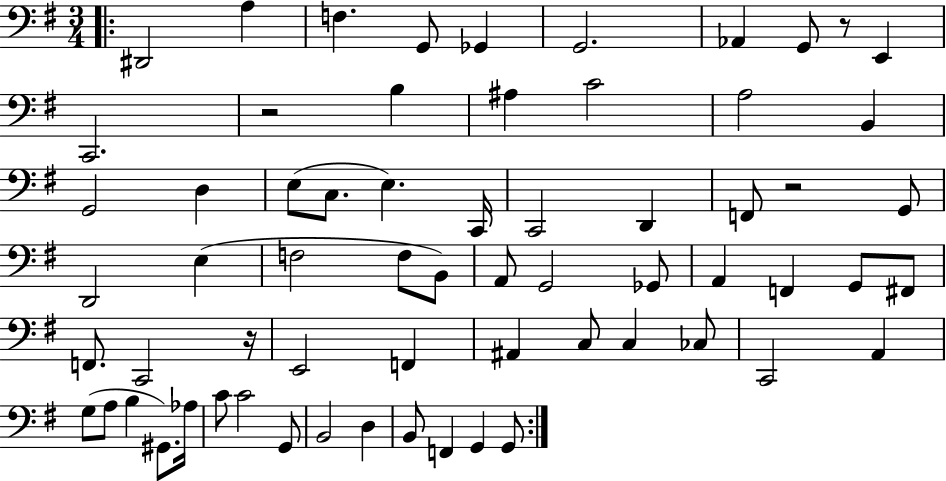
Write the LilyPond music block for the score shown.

{
  \clef bass
  \numericTimeSignature
  \time 3/4
  \key g \major
  \repeat volta 2 { \bar ".|:" dis,2 a4 | f4. g,8 ges,4 | g,2. | aes,4 g,8 r8 e,4 | \break c,2. | r2 b4 | ais4 c'2 | a2 b,4 | \break g,2 d4 | e8( c8. e4.) c,16 | c,2 d,4 | f,8 r2 g,8 | \break d,2 e4( | f2 f8 b,8) | a,8 g,2 ges,8 | a,4 f,4 g,8 fis,8 | \break f,8. c,2 r16 | e,2 f,4 | ais,4 c8 c4 ces8 | c,2 a,4 | \break g8( a8 b4 gis,8.) aes16 | c'8 c'2 g,8 | b,2 d4 | b,8 f,4 g,4 g,8 | \break }
}